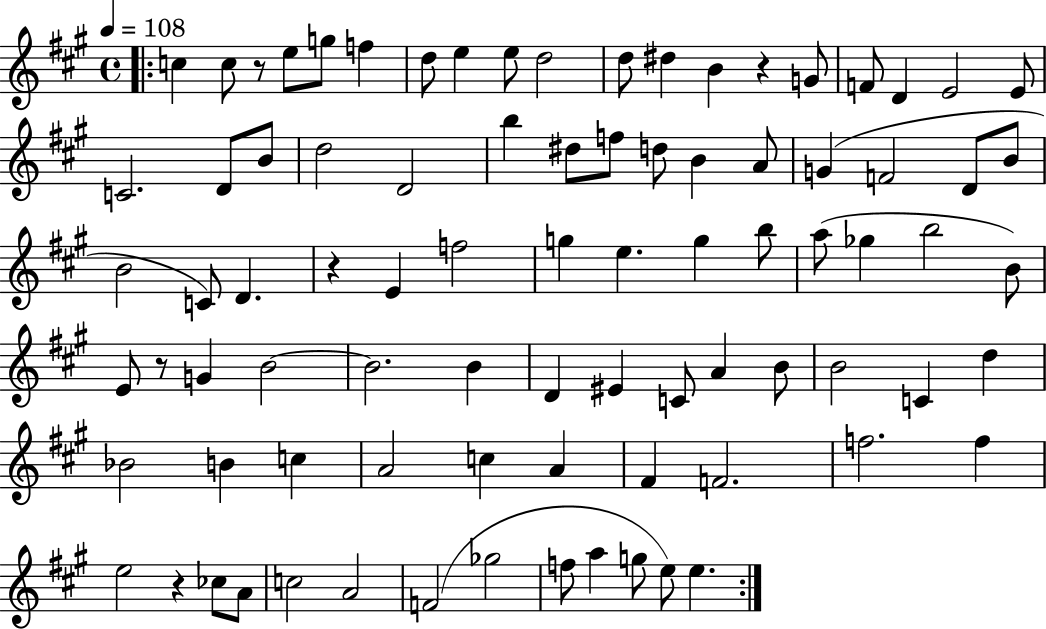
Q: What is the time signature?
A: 4/4